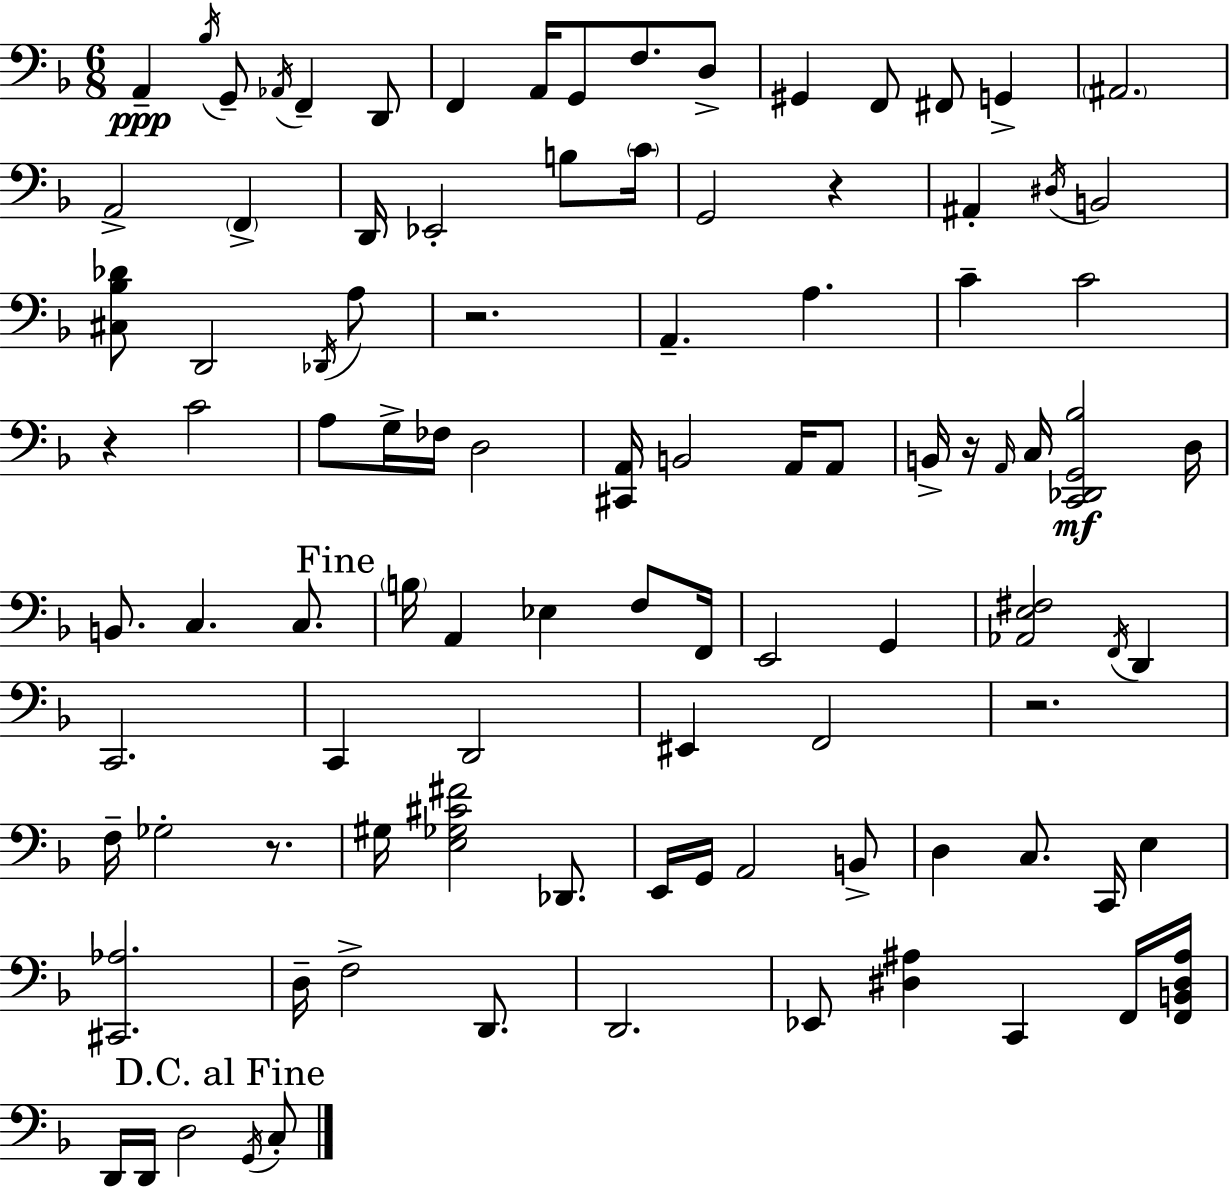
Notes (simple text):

A2/q {Bb3/s} G2/e {Ab2/s} F2/q D2/e F2/q A2/s G2/e F3/e. D3/e G#2/q F2/e F#2/e G2/q A#2/h. A2/h F2/q D2/s Eb2/h B3/e C4/s G2/h R/q A#2/q {D#3/s} B2/h [C#3,Bb3,Db4]/e D2/h {Db2/s} A3/e R/h. A2/q. A3/q. C4/q C4/h R/q C4/h A3/e G3/s Fb3/s D3/h [C#2,A2]/s B2/h A2/s A2/e B2/s R/s {A2/s} C3/s [C2,Db2,G2,Bb3]/h D3/s B2/e. C3/q. C3/e. B3/s A2/q Eb3/q F3/e F2/s E2/h G2/q [Ab2,E3,F#3]/h {F2/s} D2/q C2/h. C2/q D2/h E#2/q F2/h R/h. F3/s Gb3/h R/e. G#3/s [E3,Gb3,C#4,F#4]/h Db2/e. E2/s G2/s A2/h B2/e D3/q C3/e. C2/s E3/q [C#2,Ab3]/h. D3/s F3/h D2/e. D2/h. Eb2/e [D#3,A#3]/q C2/q F2/s [F2,B2,D#3,A#3]/s D2/s D2/s D3/h {G2/s} C3/e